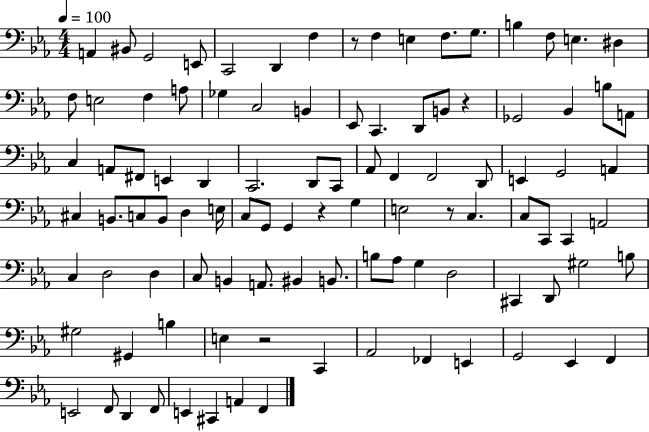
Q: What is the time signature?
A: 4/4